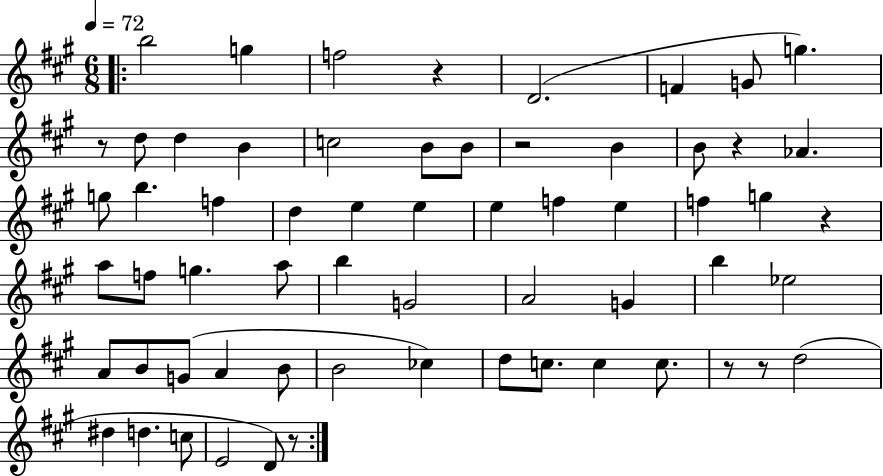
B5/h G5/q F5/h R/q D4/h. F4/q G4/e G5/q. R/e D5/e D5/q B4/q C5/h B4/e B4/e R/h B4/q B4/e R/q Ab4/q. G5/e B5/q. F5/q D5/q E5/q E5/q E5/q F5/q E5/q F5/q G5/q R/q A5/e F5/e G5/q. A5/e B5/q G4/h A4/h G4/q B5/q Eb5/h A4/e B4/e G4/e A4/q B4/e B4/h Cb5/q D5/e C5/e. C5/q C5/e. R/e R/e D5/h D#5/q D5/q. C5/e E4/h D4/e R/e